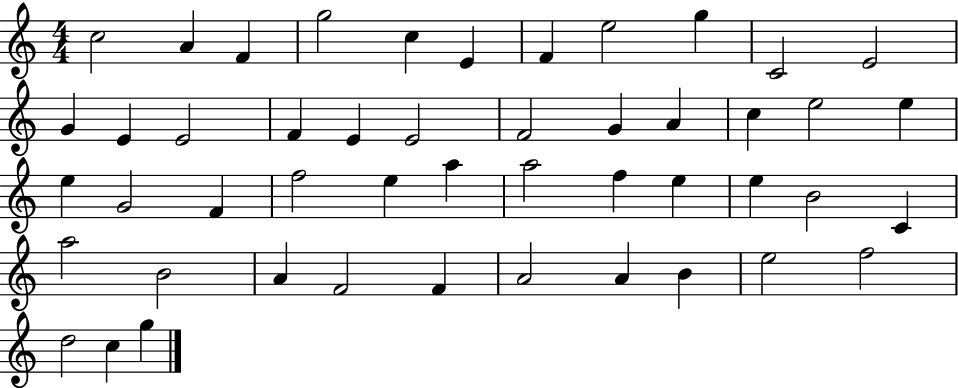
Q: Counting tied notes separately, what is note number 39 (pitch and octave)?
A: F4